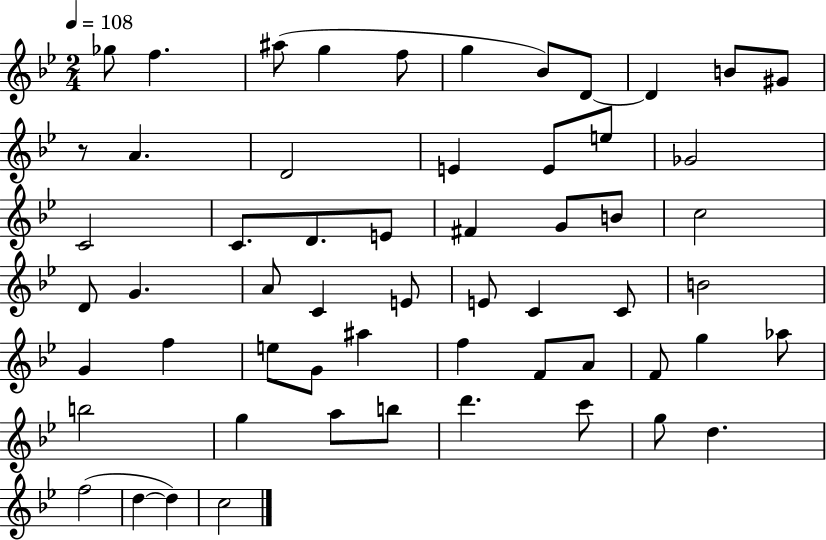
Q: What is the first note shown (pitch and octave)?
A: Gb5